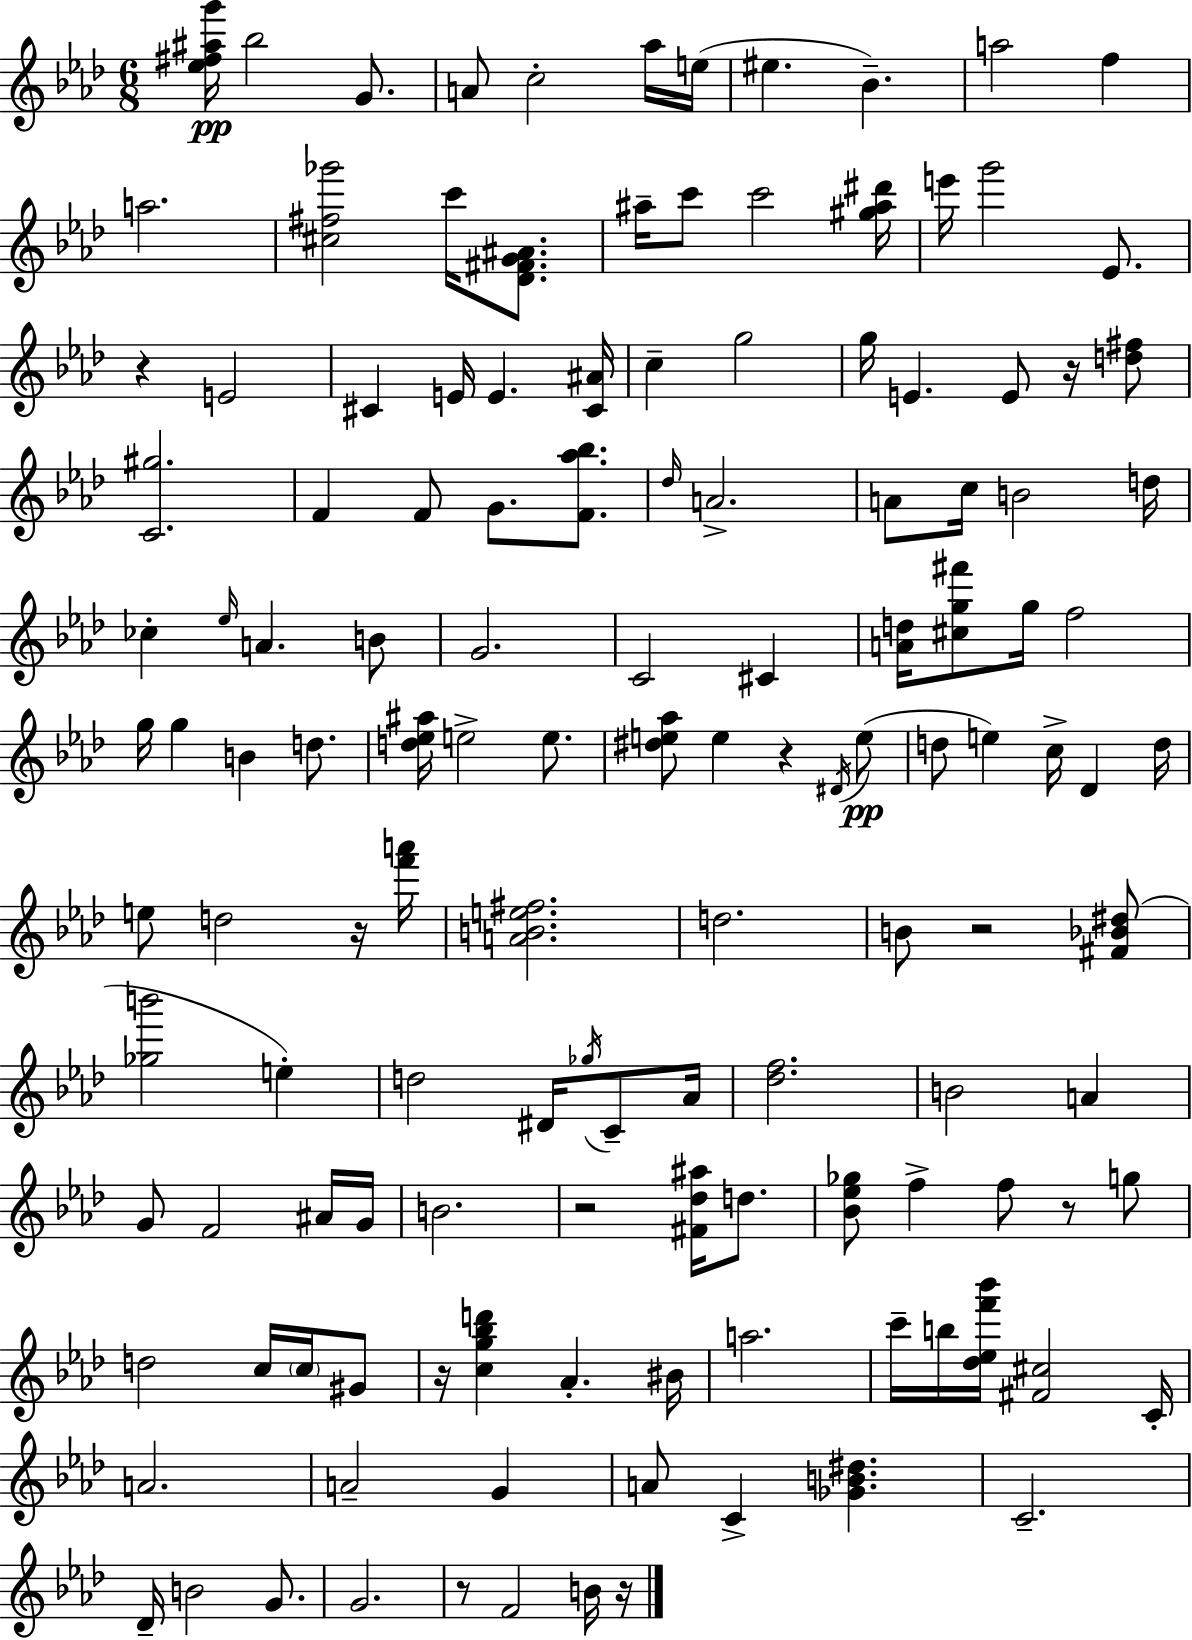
X:1
T:
M:6/8
L:1/8
K:Ab
!pp![e^f^ag']/2 b4 G3/2 | =A .c4 _a/2 (=e/2 | ^e3 !tenuto!B3) | =a4 f2 |
=a6 | [^c^f_g']4 =c'/2 [D^F=G^A]3/2 | !tenuto!^a/2 c' c'4 [^g^a^d']/2 | =e'/2 g'4 _E3/2 |
z2 =E4 | ^C2 =E/2 =E3 [^C^A]/2 | !tenuto!c2 g4 | g/2 =E3 =E z/2 [=d^f] |
[C^g]6 | F2 F G3/2 [Fab]3/2 | {d/2} !accent!=A6 | =A c/2 =B4 =d/2 |
._c2 {e/2} =A3 =B | G6 | C4 ^C2 | [=A=d]/2 [^cg^f'] g/2 =f4 |
g/2 g2 =B2 =d3/2 | [=de^a]/2 !accent!=e4 =e3/2 | [^d=ea] =e2 z2 {/^D/2} (!pp!=e | =d =e2) !accent!c/2 _D2 =d/2 |
=e =d4 z/2 [f'=a']/2 | [=A=B=e^f]6 | =d6 | =B z4 ([^F_B^d] |
[_g=b']4 .=e2) | =d4 ^D/2 {/_g/2} !tenuto!C A/2 | [df]6 | =B4 =A2 |
G F4 ^A/2 G/2 | =B6 | z4 [^Fd^a]/2 =d3/2 | [Be_g] !accent!f2 f z =g |
=d4 c/2 c/2 ^G | z/2 [cgb=d']2 .A3 ^B/2 | =a6 | !tenuto!c'/2 =b/2 [def'_b']/2 [^F^c]4 .=C/2 |
=A6 | !tenuto!=A4 G2 | =A !accent!C2 [_G=B^d]3 | !tenuto!C6 |
!tenuto!D/2 =B4 G3/2 | G6 | z F4 =B/2 z/2 |]